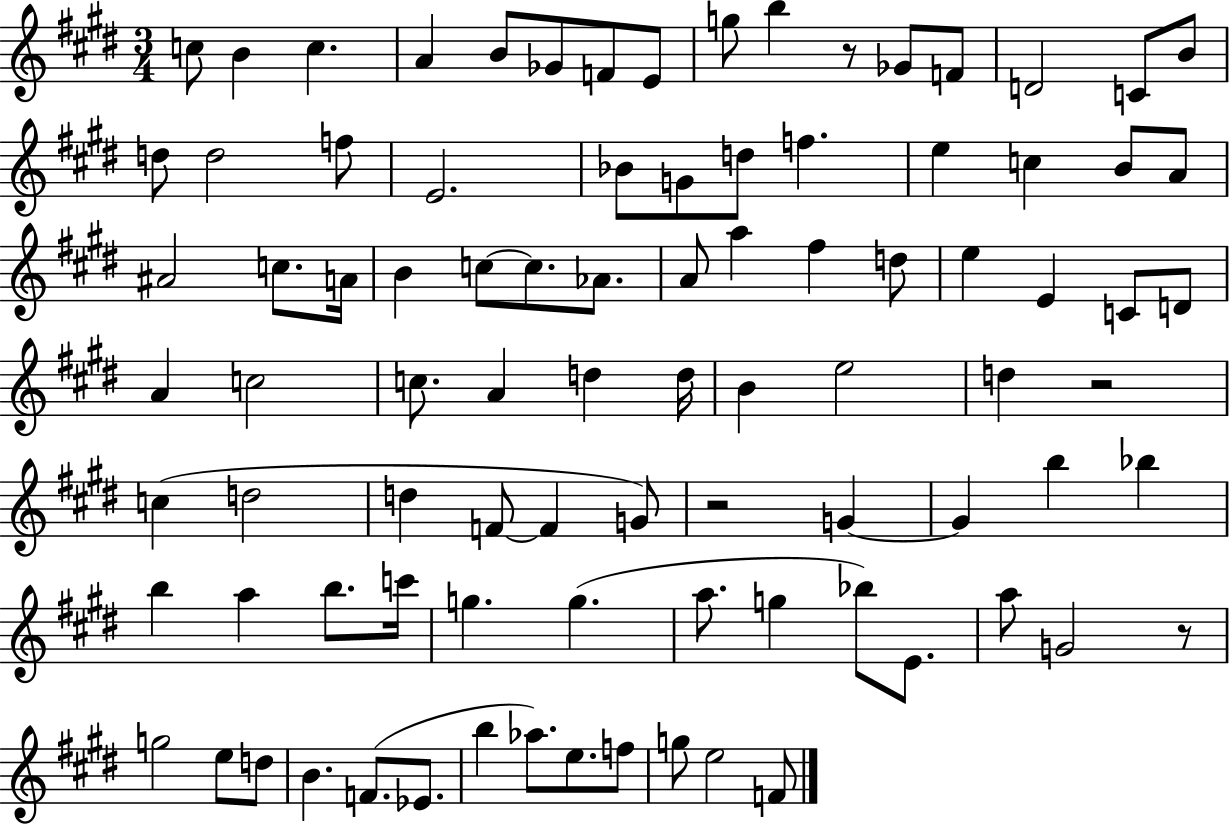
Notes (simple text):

C5/e B4/q C5/q. A4/q B4/e Gb4/e F4/e E4/e G5/e B5/q R/e Gb4/e F4/e D4/h C4/e B4/e D5/e D5/h F5/e E4/h. Bb4/e G4/e D5/e F5/q. E5/q C5/q B4/e A4/e A#4/h C5/e. A4/s B4/q C5/e C5/e. Ab4/e. A4/e A5/q F#5/q D5/e E5/q E4/q C4/e D4/e A4/q C5/h C5/e. A4/q D5/q D5/s B4/q E5/h D5/q R/h C5/q D5/h D5/q F4/e F4/q G4/e R/h G4/q G4/q B5/q Bb5/q B5/q A5/q B5/e. C6/s G5/q. G5/q. A5/e. G5/q Bb5/e E4/e. A5/e G4/h R/e G5/h E5/e D5/e B4/q. F4/e. Eb4/e. B5/q Ab5/e. E5/e. F5/e G5/e E5/h F4/e